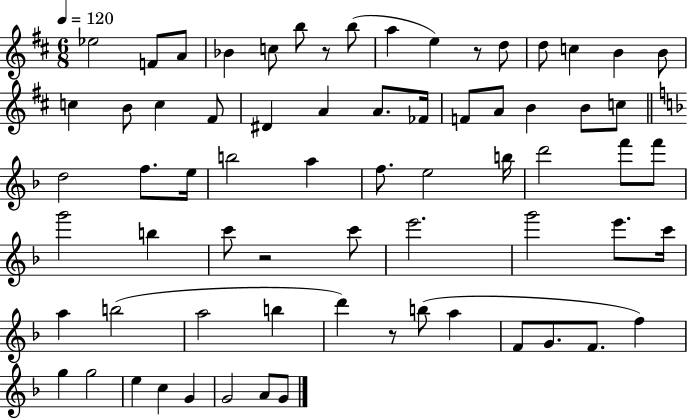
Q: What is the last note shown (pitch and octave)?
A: G4